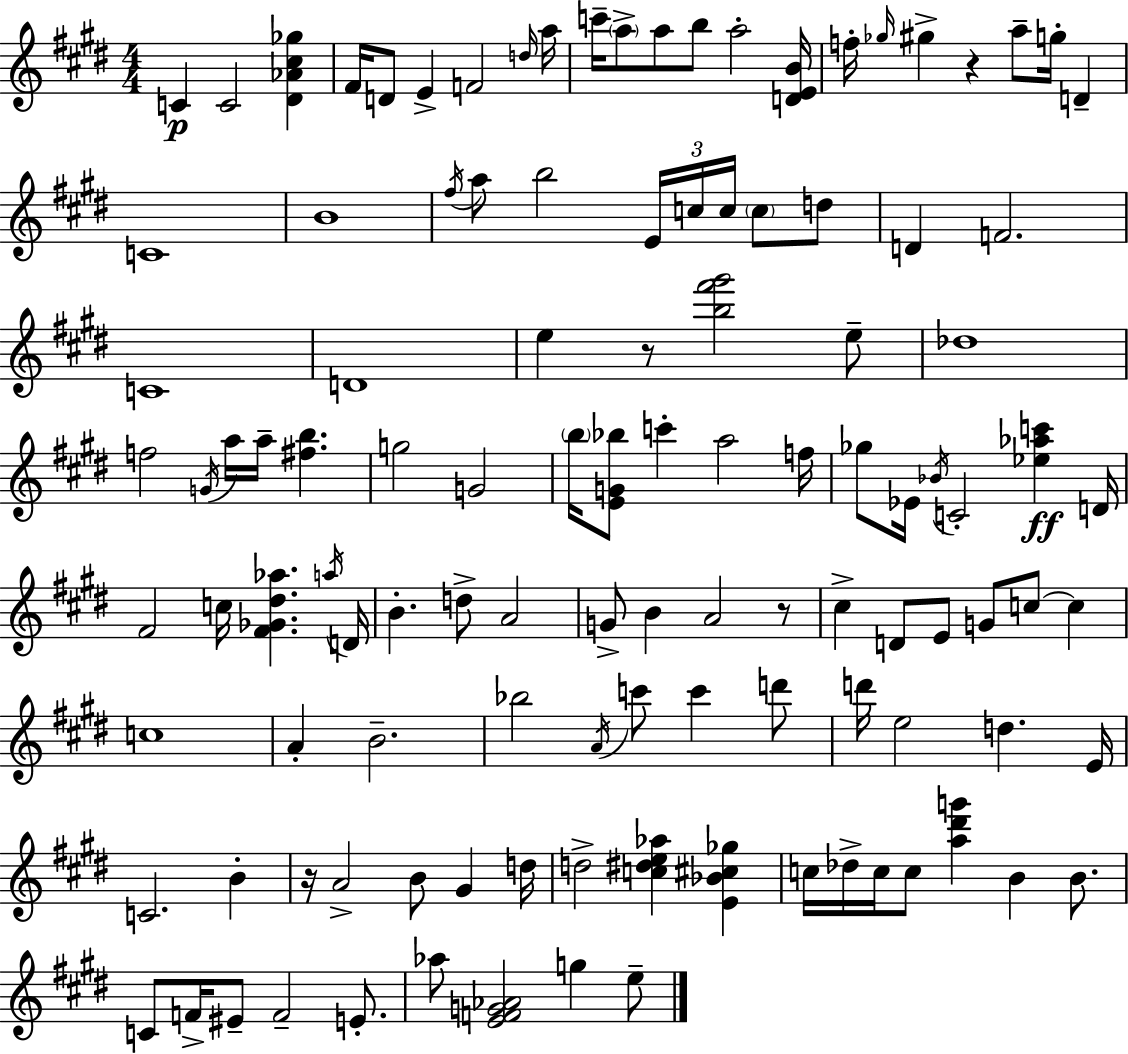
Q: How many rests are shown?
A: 4